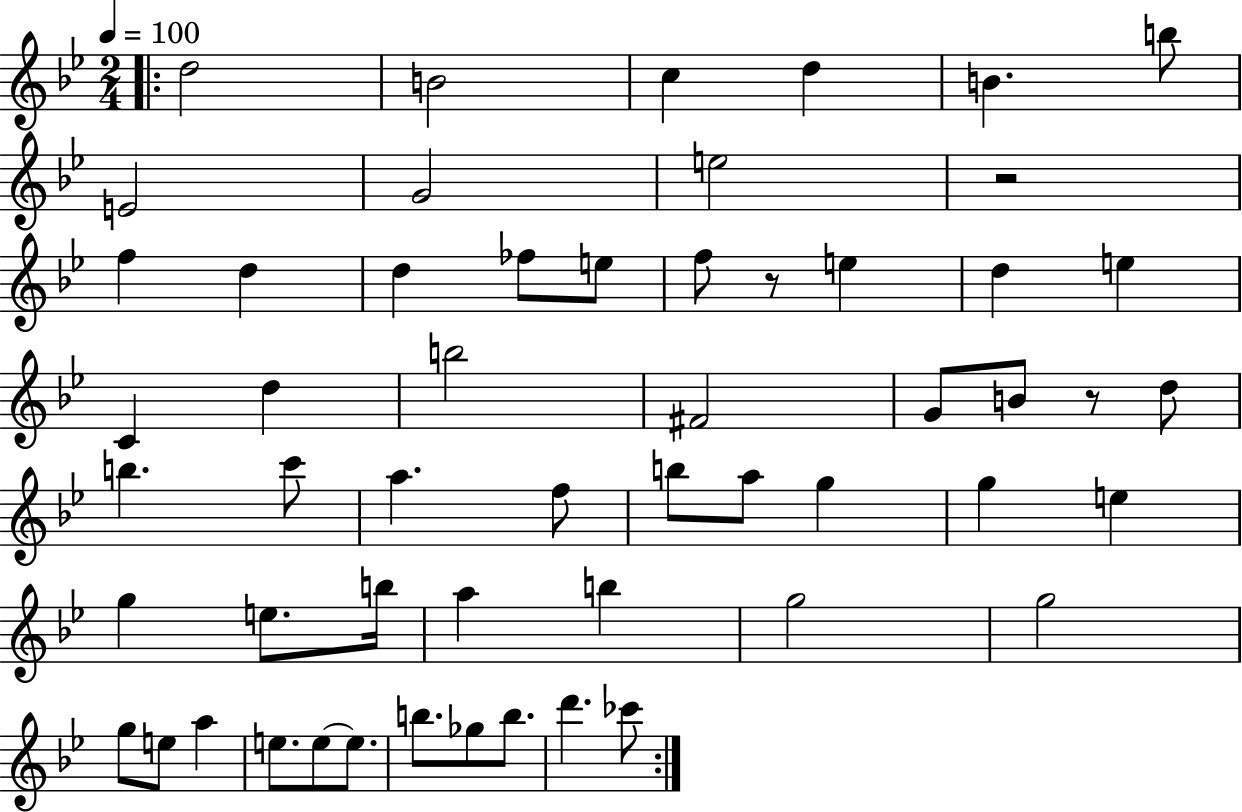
{
  \clef treble
  \numericTimeSignature
  \time 2/4
  \key bes \major
  \tempo 4 = 100
  \repeat volta 2 { \bar ".|:" d''2 | b'2 | c''4 d''4 | b'4. b''8 | \break e'2 | g'2 | e''2 | r2 | \break f''4 d''4 | d''4 fes''8 e''8 | f''8 r8 e''4 | d''4 e''4 | \break c'4 d''4 | b''2 | fis'2 | g'8 b'8 r8 d''8 | \break b''4. c'''8 | a''4. f''8 | b''8 a''8 g''4 | g''4 e''4 | \break g''4 e''8. b''16 | a''4 b''4 | g''2 | g''2 | \break g''8 e''8 a''4 | e''8. e''8~ e''8. | b''8. ges''8 b''8. | d'''4. ces'''8 | \break }
}